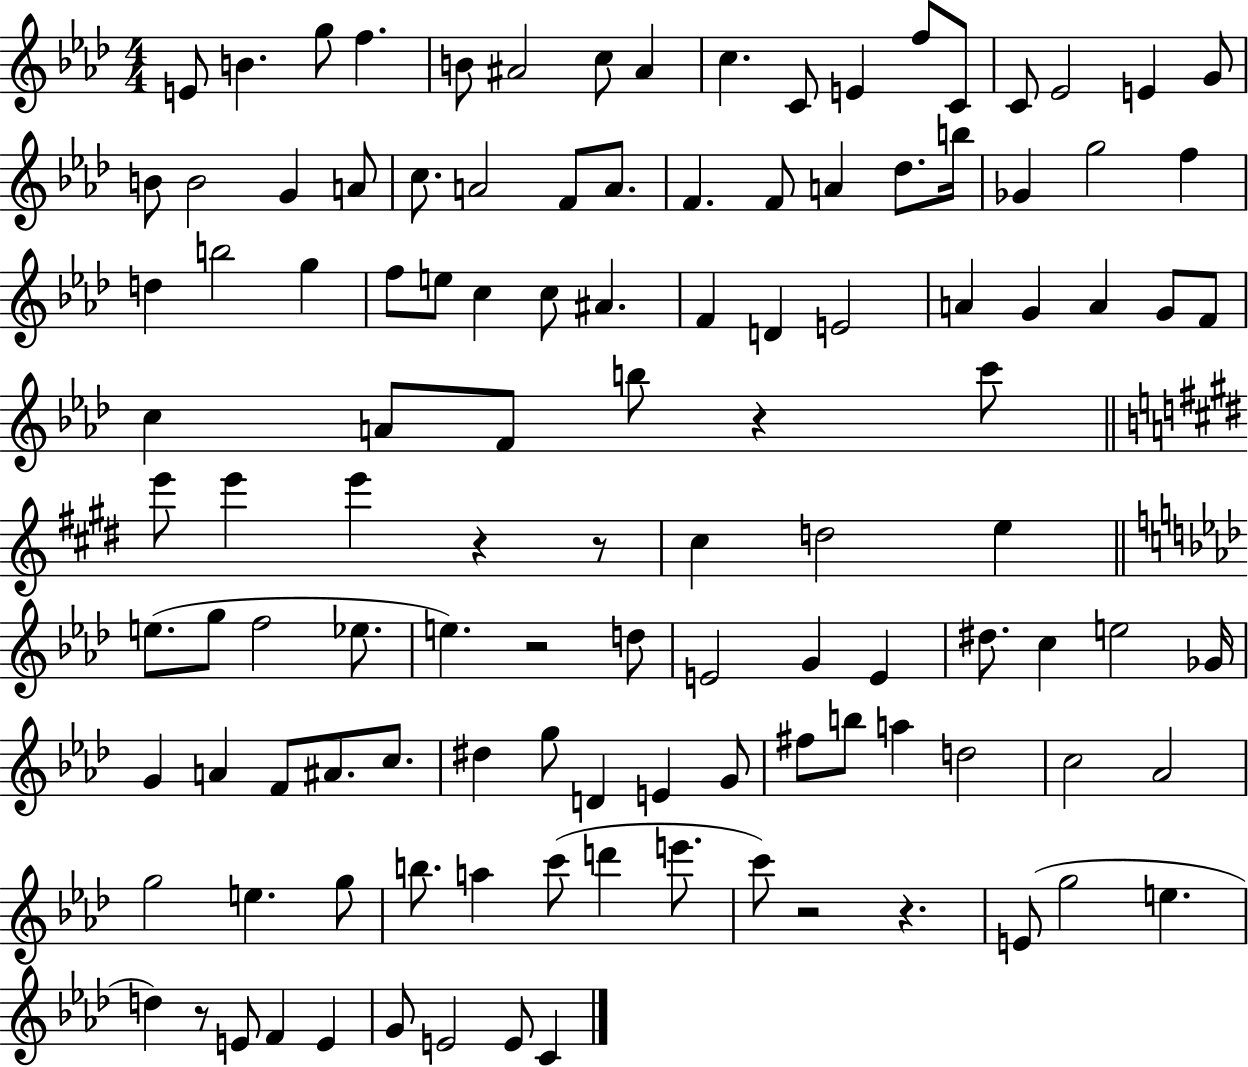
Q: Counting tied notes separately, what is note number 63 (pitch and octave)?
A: F5